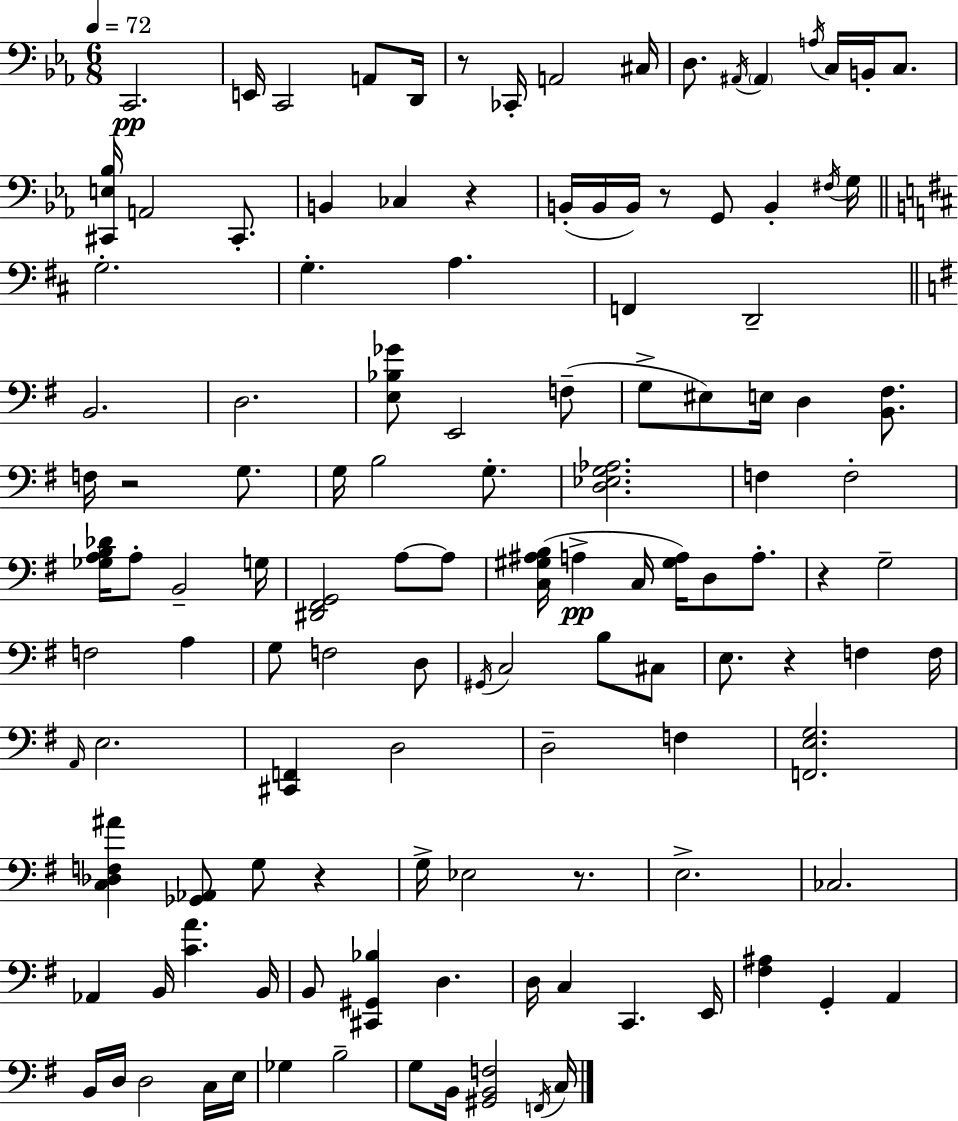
X:1
T:
M:6/8
L:1/8
Q:1/4=72
K:Cm clef=bass
!pp!C,,6 | =E,,/2 C,,4 =A,, D,,/2 | z ._C,,/2 =A,,4 ^C,/2 | D,3/2 {/^A,,/2} ^A,,2 {/=A,/2} C,/2 .=B,,/2 C,3/2 |
[^C,,=E,B,]/2 =A,,4 .^C,,3/2 | =B,,2 _C,2 z2 | (.=B,,/2 =B,,/2 =B,,/2) z G,, .=B,,2 {/^F,/2} G,/2 ||
K:D clef=bass
.G,6 | .G,3 A,3 | =F,,2 !tenuto!D,,4 ||
K:G clef=bass
B,,6 | D,6 | [E,_B,_G] E,,4 (!tenuto!=F, | !accent!G, ^E,) =E,/2 D,2 [B,,F,]3/2 |
=F,/2 z4 G,3/2 | G,/2 B,4 .G,3/2 | [D,_E,G,_A,]6 | =F,2 .=F,4 |
[_G,A,B,_D]/2 .A, !tenuto!B,,4 =G,/2 | [^D,,F,,G,,]4 A,- A, | ([C,^G,^A,B,]/2 !pp!!accent!=A,2 C,/2 [^G,=A,]/2) D, .=A,3/2 | z2 !tenuto!G,4 |
=F,4 A,2 | G, =F,4 D, | {/^G,,/2} C,4 B, ^C, | E,3/2 z2 =F,2 =F,/2 |
{A,,/2} E,6 | [^C,,=F,,]2 D,4 | !tenuto!D,4 =F,2 | [=F,,E,G,]6 |
[C,_D,=F,^A]2 [_G,,_A,,] =G, z2 | !accent!G,/2 _E,4 z3/2 | !accent!E,6 | _C,6 |
_A,,2 B,,/2 [C=A]3 B,,/2 | B,, [^C,,^G,,_B,]2 D,3 | D,/2 C,2 C,,3 E,,/2 | [F,^A,]2 .G,,2 =A,,2 |
B,,/2 D,/2 D,4 C,/2 E,/2 | _G,2 !tenuto!B,4 | G, B,,/2 [^G,,B,,=F,]4 {/=F,,/2} C,/2 |]